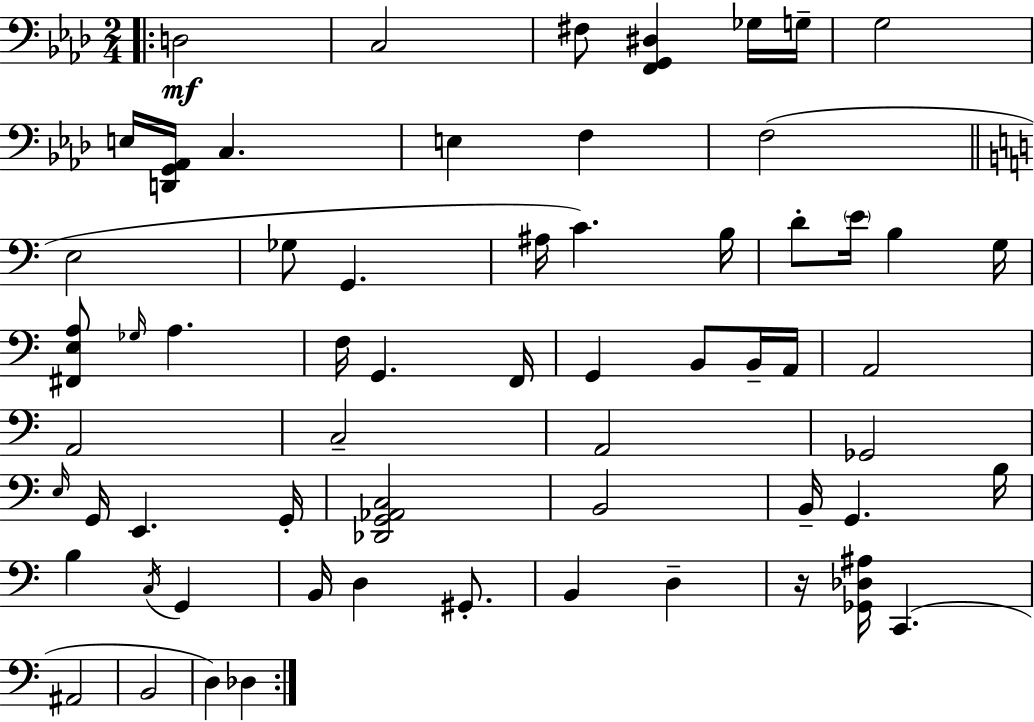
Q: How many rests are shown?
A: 1